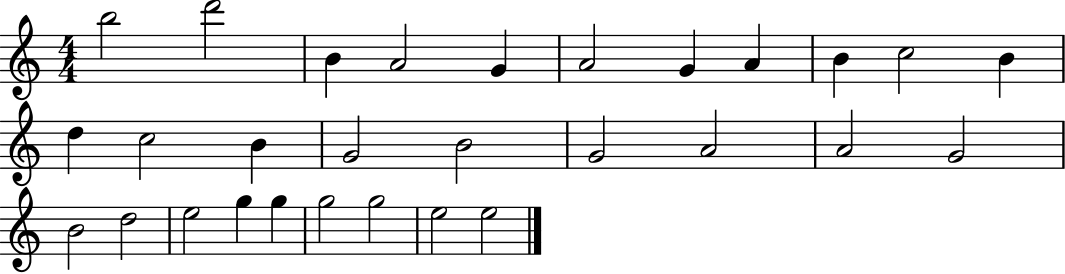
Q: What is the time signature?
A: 4/4